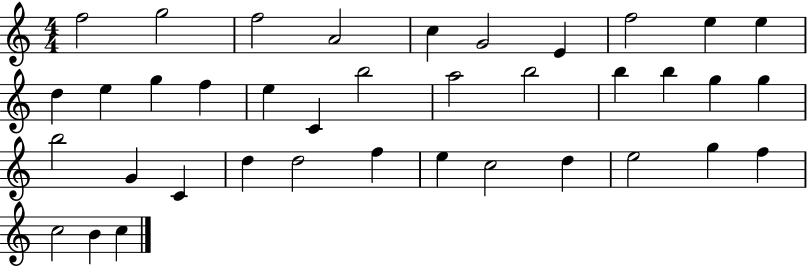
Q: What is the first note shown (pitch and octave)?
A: F5